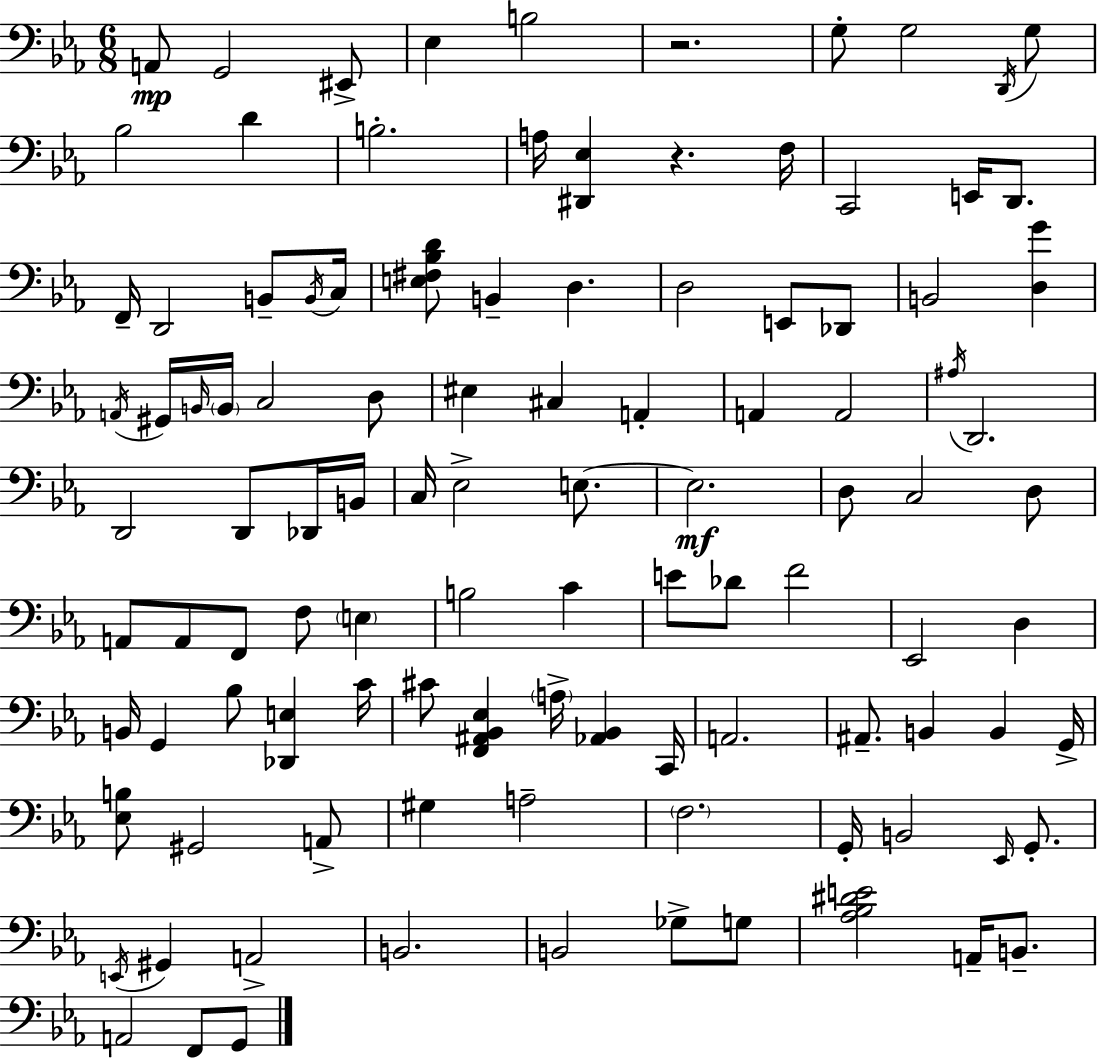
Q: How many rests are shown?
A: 2